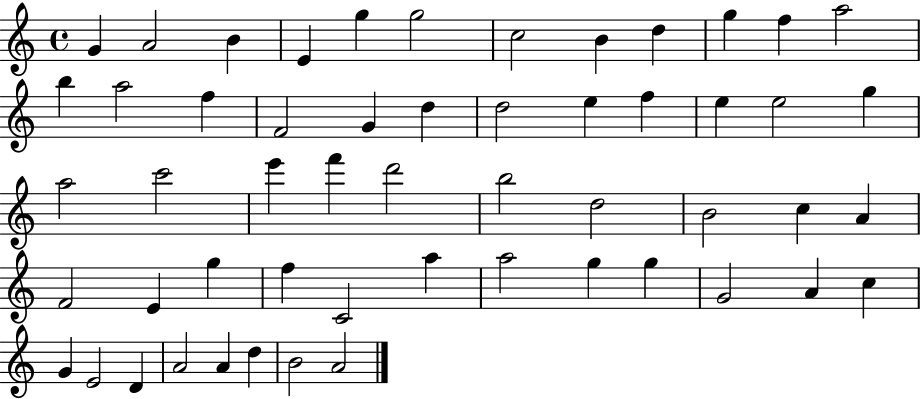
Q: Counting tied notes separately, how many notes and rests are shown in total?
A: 54